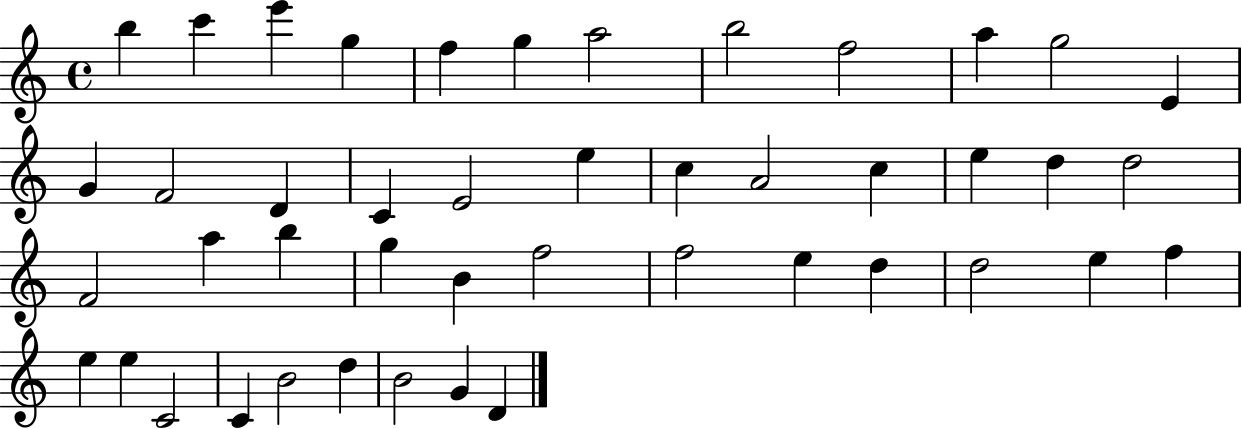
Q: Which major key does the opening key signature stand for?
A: C major